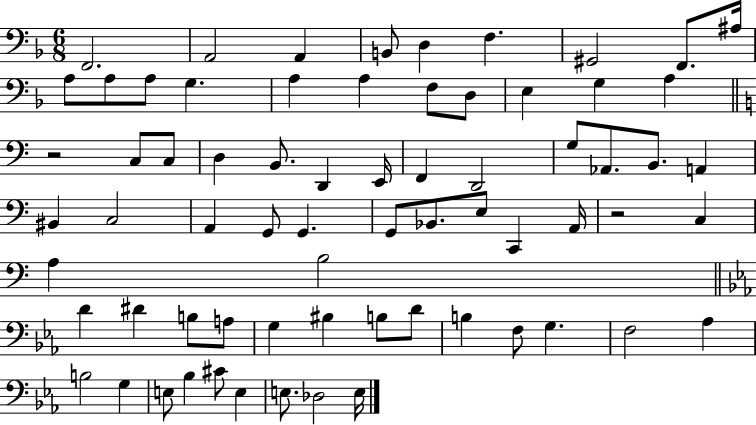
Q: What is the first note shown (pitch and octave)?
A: F2